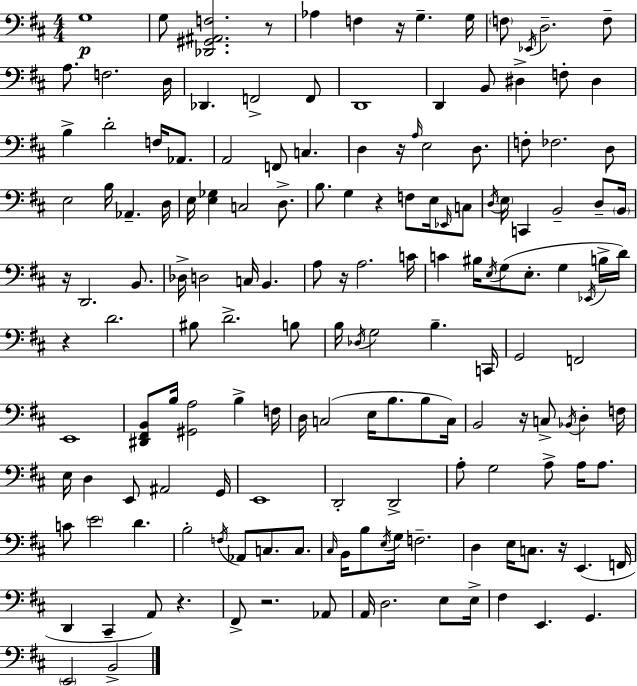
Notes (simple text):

G3/w G3/e [Db2,G#2,A#2,F3]/h. R/e Ab3/q F3/q R/s G3/q. G3/s F3/e {Eb2/s} D3/h. F3/e A3/e. F3/h. D3/s Db2/q. F2/h F2/e D2/w D2/q B2/e D#3/q F3/e D#3/q B3/q D4/h F3/s Ab2/e. A2/h F2/e C3/q. D3/q R/s {A3/s} E3/h D3/e. F3/e Fb3/h. D3/e E3/h B3/s Ab2/q. D3/s E3/s [E3,Gb3]/q C3/h D3/e. B3/e. G3/q R/q F3/e E3/s {Eb2/s} C3/e {D3/s} E3/s C2/q B2/h D3/e B2/s R/s D2/h. B2/e. Db3/s D3/h C3/s B2/q. A3/e R/s A3/h. C4/s C4/q B#3/s {E3/s} G3/e E3/e. G3/q {Eb2/s} B3/s D4/s R/q D4/h. B#3/e D4/h. B3/e B3/s {Db3/s} G3/h B3/q. C2/s G2/h F2/h E2/w [D#2,F#2,B2]/e B3/s [G#2,A3]/h B3/q F3/s D3/s C3/h E3/s B3/e. B3/e C3/s B2/h R/s C3/e {Bb2/s} D3/q F3/s E3/s D3/q E2/e A#2/h G2/s E2/w D2/h D2/h A3/e G3/h A3/e A3/s A3/e. C4/e E4/h D4/q. B3/h {F3/s} Ab2/e C3/e. C3/e. {C#3/s} B2/s B3/e {E3/s} G3/s F3/h. D3/q E3/s C3/e. R/s E2/q. F2/s D2/q C#2/q A2/e R/q. F#2/e R/h. Ab2/e A2/s D3/h. E3/e E3/s F#3/q E2/q. G2/q. E2/h B2/h